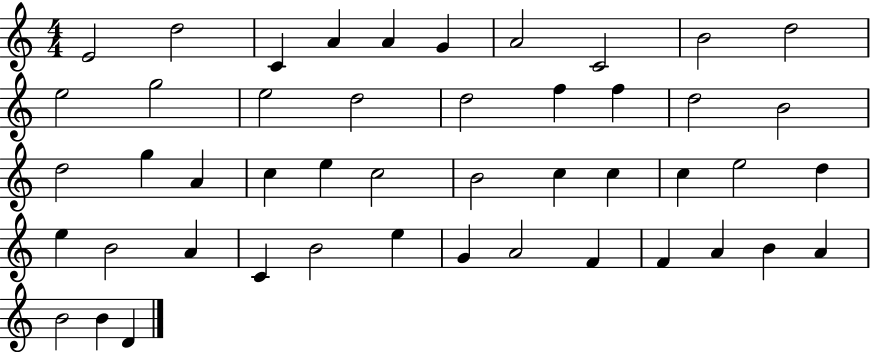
{
  \clef treble
  \numericTimeSignature
  \time 4/4
  \key c \major
  e'2 d''2 | c'4 a'4 a'4 g'4 | a'2 c'2 | b'2 d''2 | \break e''2 g''2 | e''2 d''2 | d''2 f''4 f''4 | d''2 b'2 | \break d''2 g''4 a'4 | c''4 e''4 c''2 | b'2 c''4 c''4 | c''4 e''2 d''4 | \break e''4 b'2 a'4 | c'4 b'2 e''4 | g'4 a'2 f'4 | f'4 a'4 b'4 a'4 | \break b'2 b'4 d'4 | \bar "|."
}